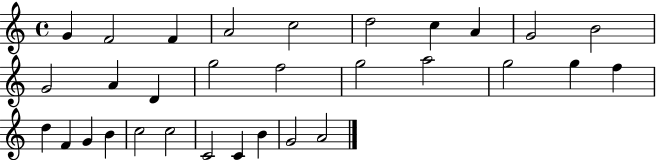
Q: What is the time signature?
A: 4/4